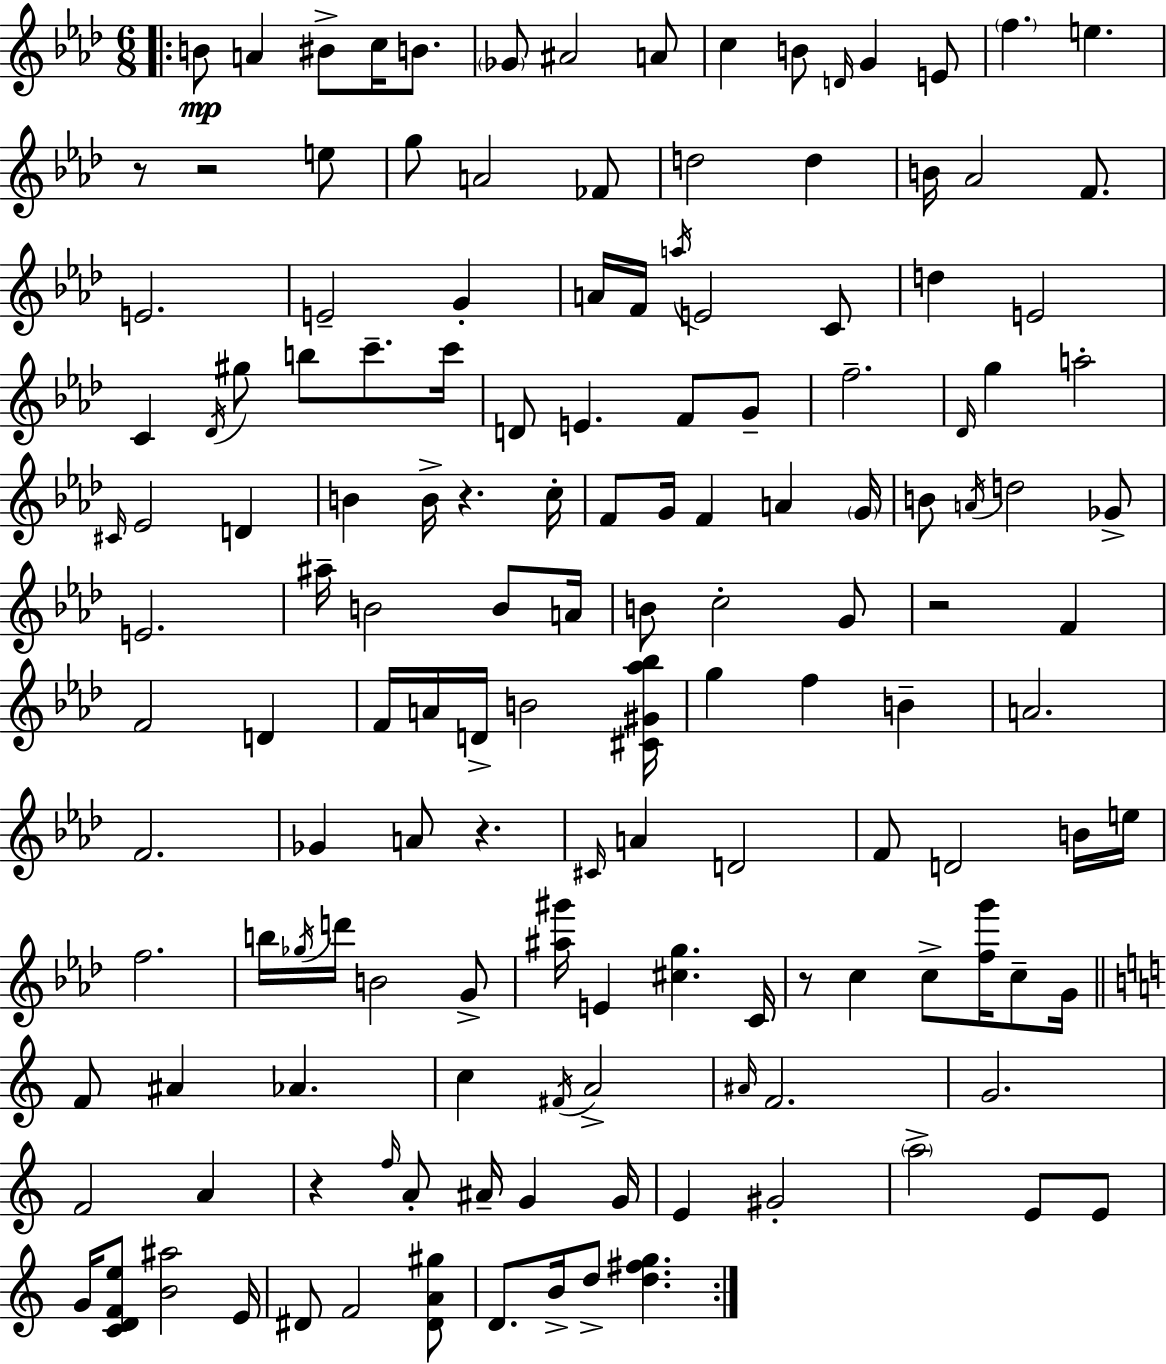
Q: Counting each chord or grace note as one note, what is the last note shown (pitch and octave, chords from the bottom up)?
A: [D5,F#5,G5]